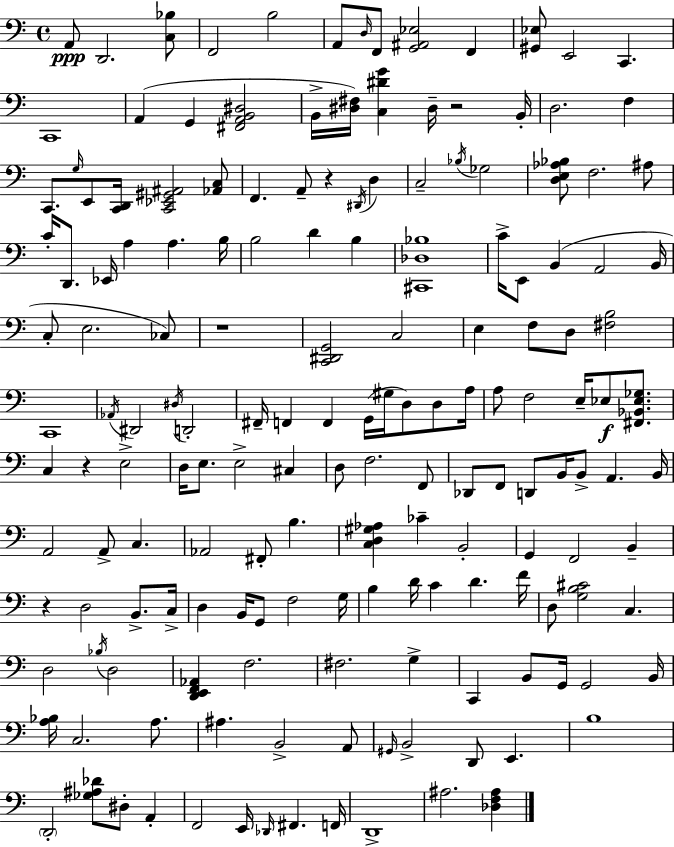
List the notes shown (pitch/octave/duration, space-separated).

A2/e D2/h. [C3,Bb3]/e F2/h B3/h A2/e {D3/s} F2/e [G2,A#2,Eb3]/h F2/q [G#2,Eb3]/e E2/h C2/q. C2/w A2/q G2/q [F#2,A2,B2,D#3]/h B2/s [D#3,F#3]/s [C3,D#4,G4]/q D#3/s R/h B2/s D3/h. F3/q C2/e. {G3/s} E2/e [C2,D2]/s [C2,Eb2,G#2,A#2]/h [Ab2,C3]/e F2/q. A2/e R/q {D#2/s} D3/q C3/h {Bb3/s} Gb3/h [D3,E3,Ab3,Bb3]/e F3/h. A#3/e C4/s D2/e. Eb2/s A3/q A3/q. B3/s B3/h D4/q B3/q [C#2,Db3,Bb3]/w C4/s E2/e B2/q A2/h B2/s C3/e E3/h. Cb3/e R/w [C2,D#2,G2]/h C3/h E3/q F3/e D3/e [F#3,B3]/h C2/w {Ab2/s} D#2/h {D#3/s} D2/h F#2/s F2/q F2/q G2/s G#3/s D3/e D3/e A3/s A3/e F3/h E3/s Eb3/e [F#2,Bb2,Eb3,Gb3]/e. C3/q R/q E3/h D3/s E3/e. E3/h C#3/q D3/e F3/h. F2/e Db2/e F2/e D2/e B2/s B2/e A2/q. B2/s A2/h A2/e C3/q. Ab2/h F#2/e B3/q. [C3,D3,G#3,Ab3]/q Cb4/q B2/h G2/q F2/h B2/q R/q D3/h B2/e. C3/s D3/q B2/s G2/e F3/h G3/s B3/q D4/s C4/q D4/q. F4/s D3/e [G3,B3,C#4]/h C3/q. D3/h {Bb3/s} D3/h [D2,E2,F2,Ab2]/q F3/h. F#3/h. G3/q C2/q B2/e G2/s G2/h B2/s [A3,Bb3]/s C3/h. A3/e. A#3/q. B2/h A2/e {G#2/s} B2/h D2/e E2/q. B3/w D2/h [Gb3,A#3,Db4]/e D#3/e A2/q F2/h E2/s {Db2/s} F#2/q. F2/s D2/w A#3/h. [Db3,F3,A#3]/q